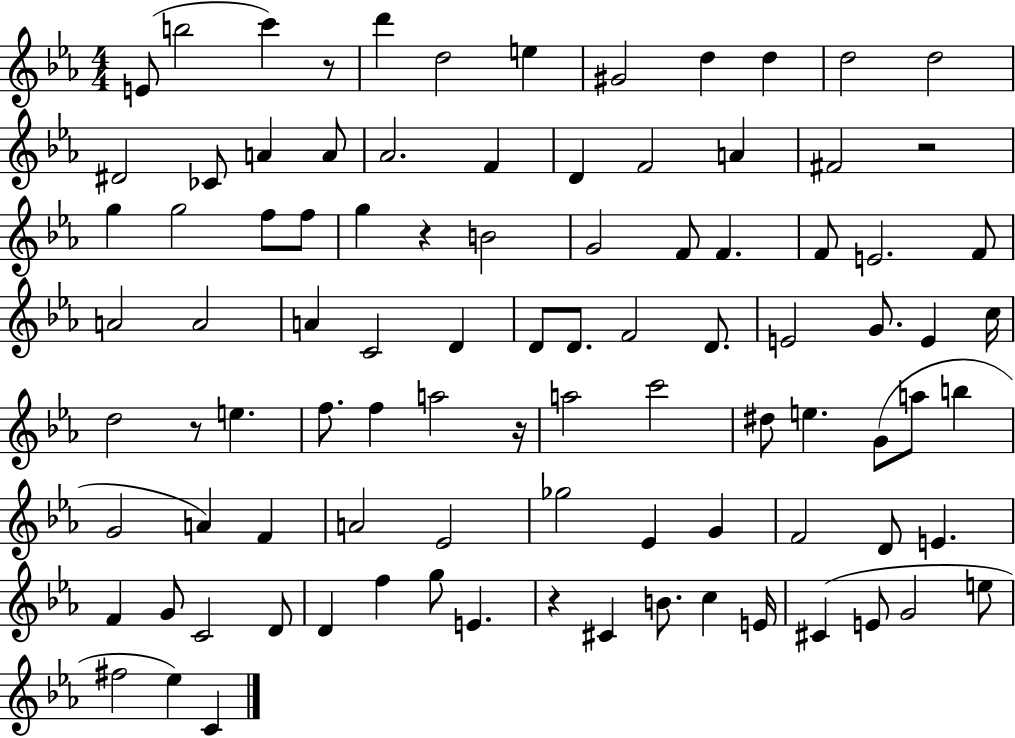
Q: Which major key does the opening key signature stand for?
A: Eb major